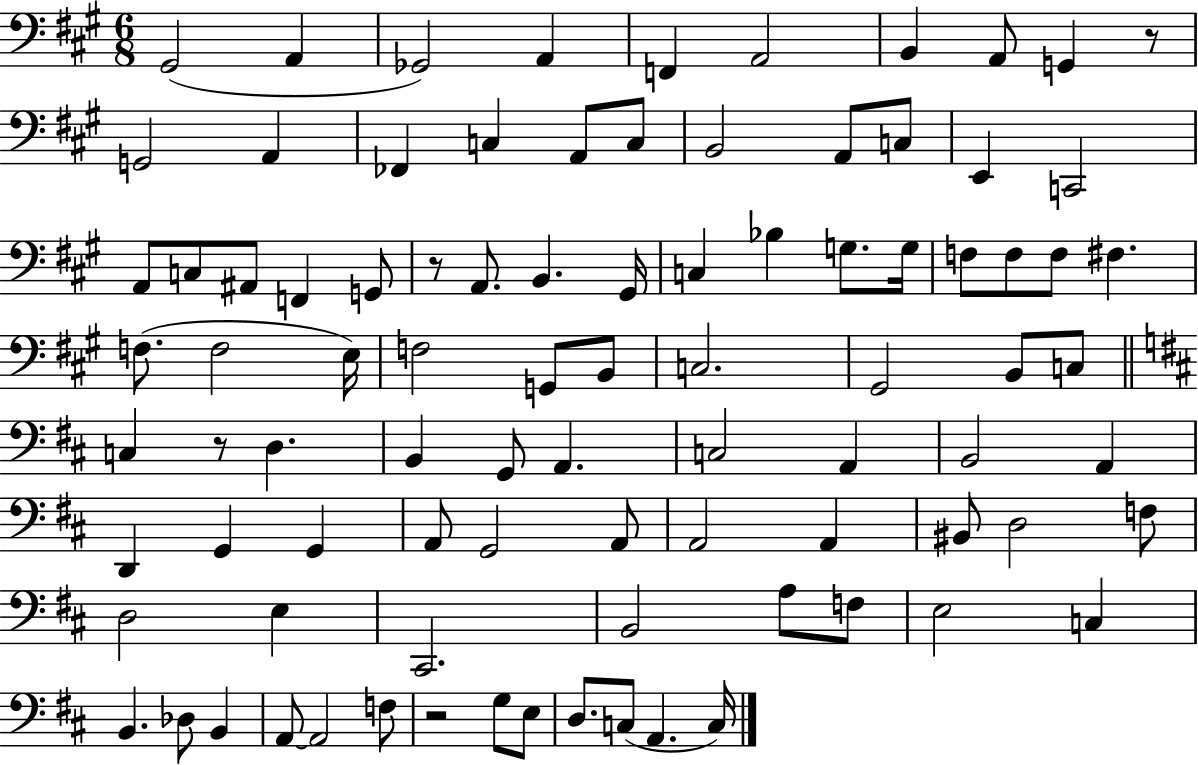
{
  \clef bass
  \numericTimeSignature
  \time 6/8
  \key a \major
  gis,2( a,4 | ges,2) a,4 | f,4 a,2 | b,4 a,8 g,4 r8 | \break g,2 a,4 | fes,4 c4 a,8 c8 | b,2 a,8 c8 | e,4 c,2 | \break a,8 c8 ais,8 f,4 g,8 | r8 a,8. b,4. gis,16 | c4 bes4 g8. g16 | f8 f8 f8 fis4. | \break f8.( f2 e16) | f2 g,8 b,8 | c2. | gis,2 b,8 c8 | \break \bar "||" \break \key d \major c4 r8 d4. | b,4 g,8 a,4. | c2 a,4 | b,2 a,4 | \break d,4 g,4 g,4 | a,8 g,2 a,8 | a,2 a,4 | bis,8 d2 f8 | \break d2 e4 | cis,2. | b,2 a8 f8 | e2 c4 | \break b,4. des8 b,4 | a,8~ a,2 f8 | r2 g8 e8 | d8. c8( a,4. c16) | \break \bar "|."
}